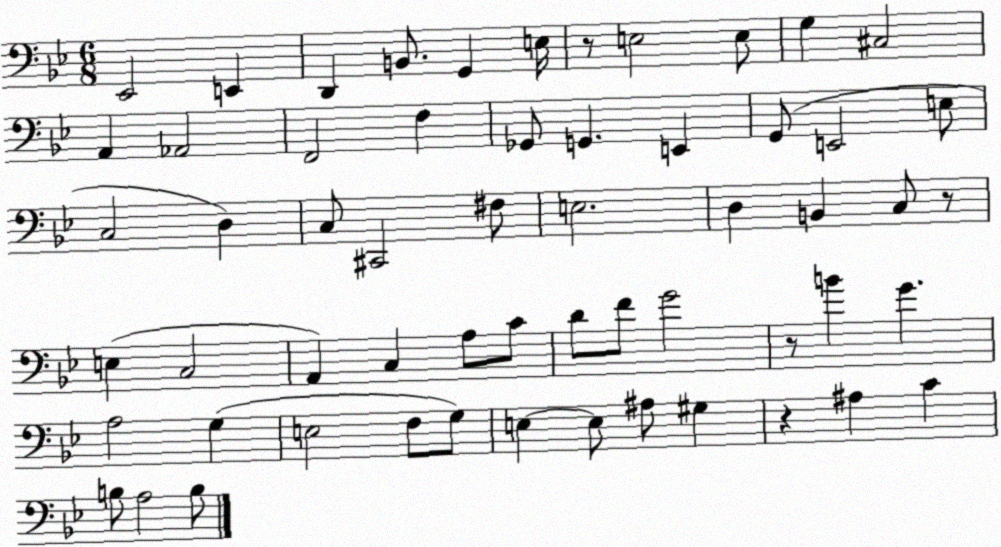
X:1
T:
M:6/8
L:1/8
K:Bb clef=bass
E,,4 =E,,2 | D,,2 =B,,3/2 G,,2 =E,/2 | z =E,4 =E, | G,2 ^C,4 |
A,,2 _A,,4 | F,,4 F,2 | _G,, =G,,3 =E,,2 | (G,, =E,,4 =E, |
C,4 D,2) | C, ^C,,4 ^F, | =E,6 | D,2 =B,,2 C, z |
(=E,2 C,4 | A,,2) C,2 A, C | D F G4 | z =B2 G3 |
A,4 (G,2 | =E,4 F, G,) | =E,2- =E, ^A, ^G,2 | z2 ^A,2 C2 |
=B, A,4 =B, |]